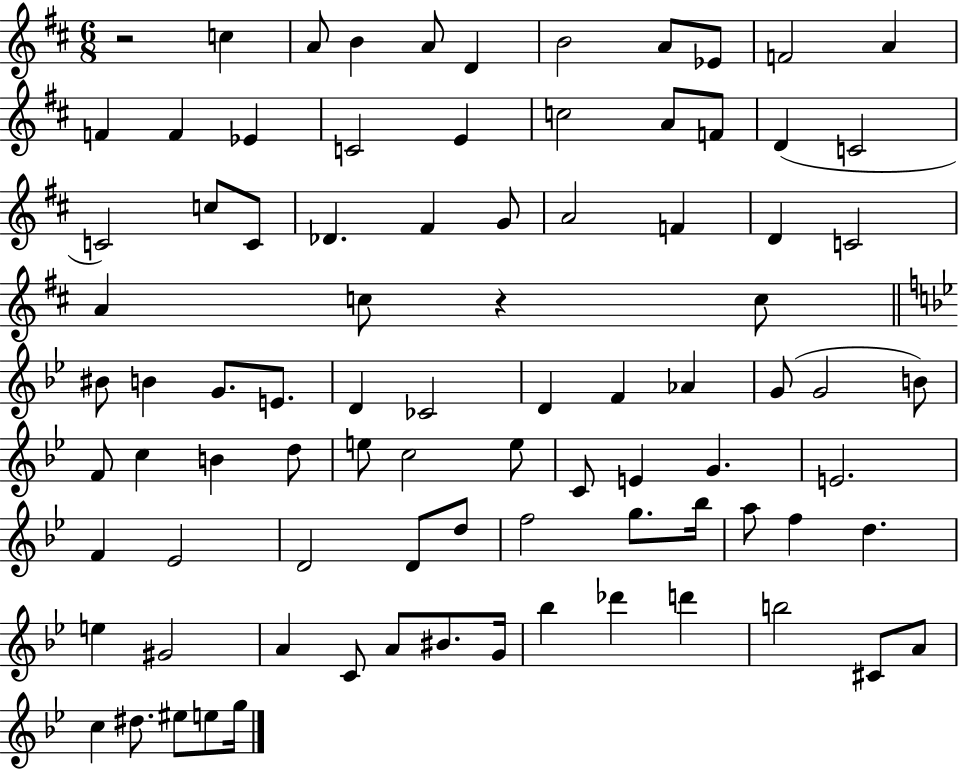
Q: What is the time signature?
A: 6/8